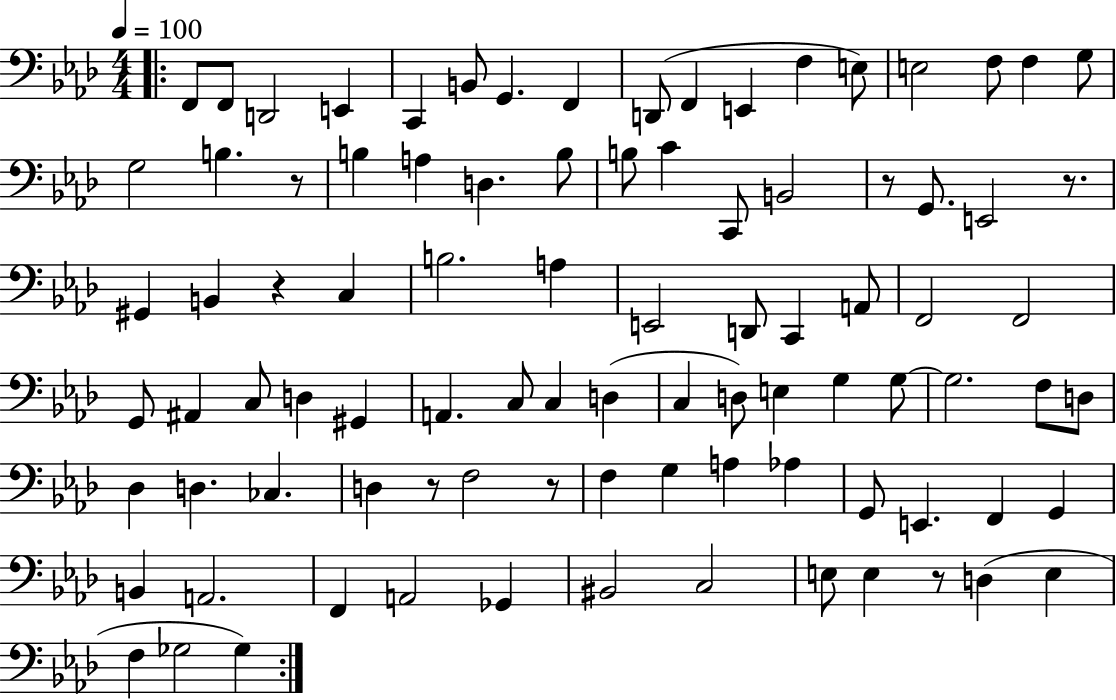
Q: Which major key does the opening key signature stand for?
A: Ab major